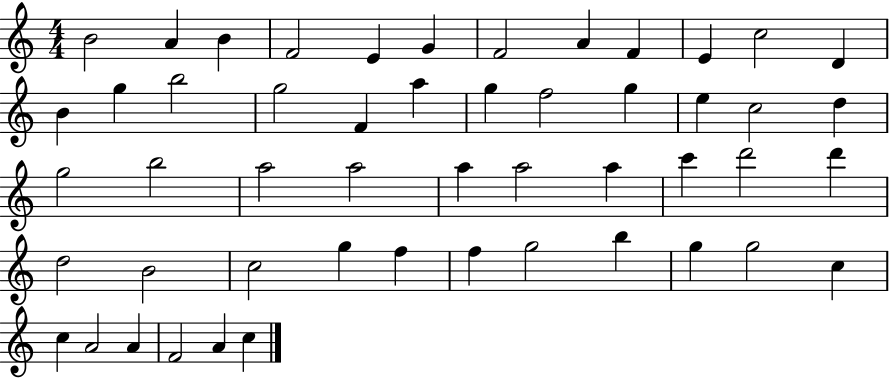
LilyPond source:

{
  \clef treble
  \numericTimeSignature
  \time 4/4
  \key c \major
  b'2 a'4 b'4 | f'2 e'4 g'4 | f'2 a'4 f'4 | e'4 c''2 d'4 | \break b'4 g''4 b''2 | g''2 f'4 a''4 | g''4 f''2 g''4 | e''4 c''2 d''4 | \break g''2 b''2 | a''2 a''2 | a''4 a''2 a''4 | c'''4 d'''2 d'''4 | \break d''2 b'2 | c''2 g''4 f''4 | f''4 g''2 b''4 | g''4 g''2 c''4 | \break c''4 a'2 a'4 | f'2 a'4 c''4 | \bar "|."
}